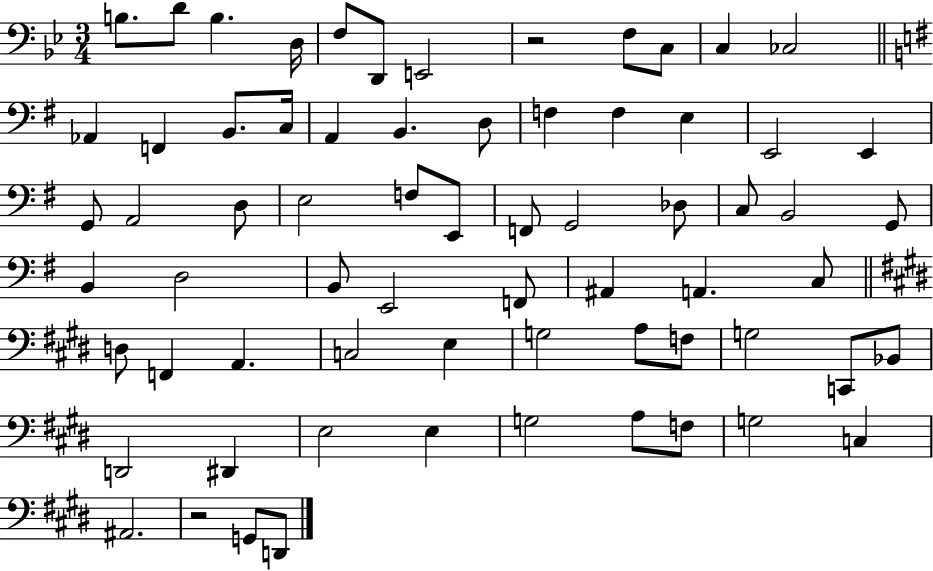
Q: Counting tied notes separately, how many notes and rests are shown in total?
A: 68